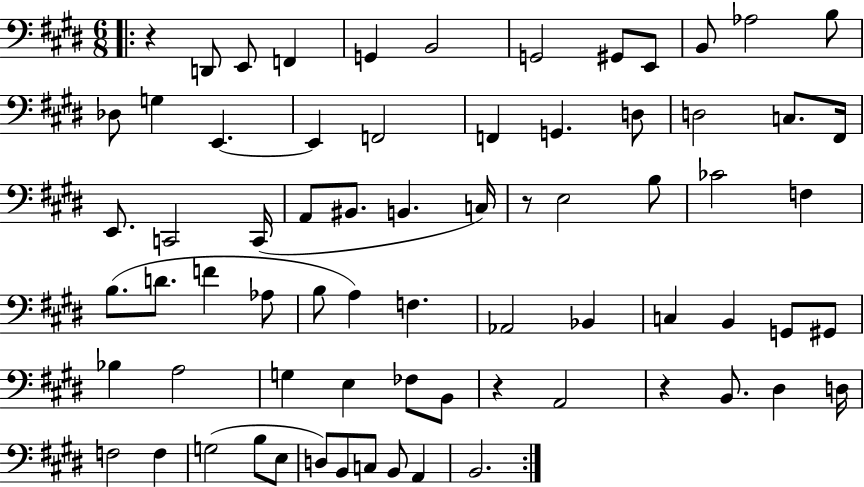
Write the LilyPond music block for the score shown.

{
  \clef bass
  \numericTimeSignature
  \time 6/8
  \key e \major
  \repeat volta 2 { \bar ".|:" r4 d,8 e,8 f,4 | g,4 b,2 | g,2 gis,8 e,8 | b,8 aes2 b8 | \break des8 g4 e,4.~ | e,4 f,2 | f,4 g,4. d8 | d2 c8. fis,16 | \break e,8. c,2 c,16( | a,8 bis,8. b,4. c16) | r8 e2 b8 | ces'2 f4 | \break b8.( d'8. f'4 aes8 | b8 a4) f4. | aes,2 bes,4 | c4 b,4 g,8 gis,8 | \break bes4 a2 | g4 e4 fes8 b,8 | r4 a,2 | r4 b,8. dis4 d16 | \break f2 f4 | g2( b8 e8 | d8) b,8 c8 b,8 a,4 | b,2. | \break }
}